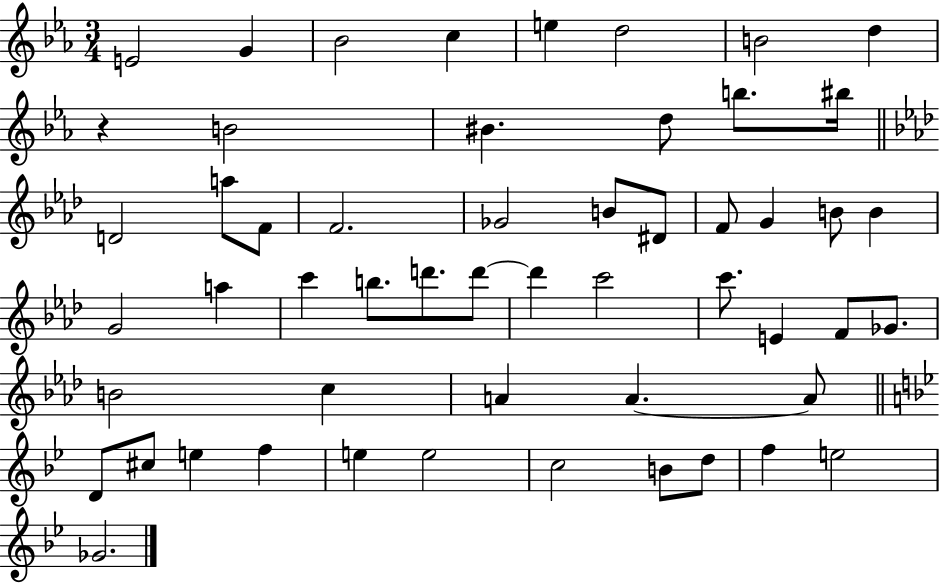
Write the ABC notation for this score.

X:1
T:
M:3/4
L:1/8
K:Eb
=E4 G2 | B4 c2 | =e2 d4 | =B4 d2 |
z2 =B4 | ^B3 d =b3/2 ^b/2 ||
K:Ab
=D4 =a F | F6 | _G4 =B ^D | F G2 =B =B2 |
G4 =a2 | c'2 =b3/2 =d'3/2 =d'- | =d'2 c'4 | c'3/2 =E2 F _G3/2 |
=B4 c2 | =A2 =A3- =A ||
K:Gm
D ^c =e2 f2 | =e2 =e4 | c4 =B d | f2 =e4 |
_G6 |]